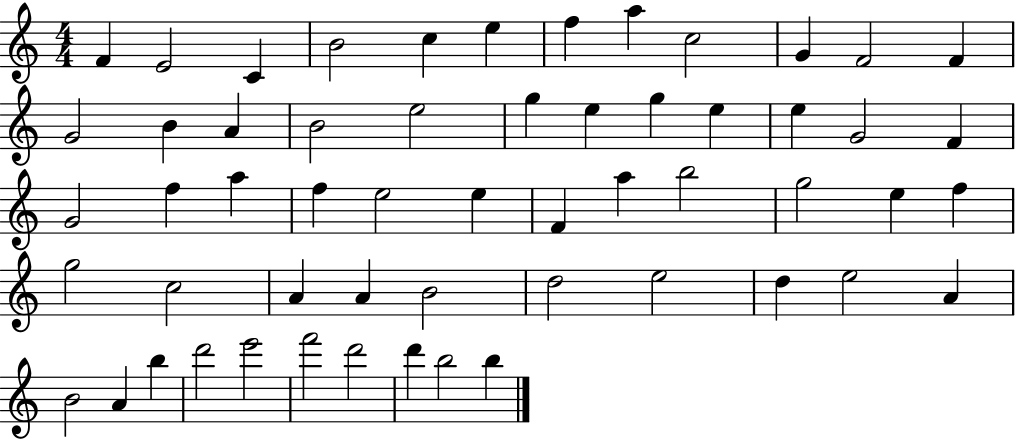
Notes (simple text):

F4/q E4/h C4/q B4/h C5/q E5/q F5/q A5/q C5/h G4/q F4/h F4/q G4/h B4/q A4/q B4/h E5/h G5/q E5/q G5/q E5/q E5/q G4/h F4/q G4/h F5/q A5/q F5/q E5/h E5/q F4/q A5/q B5/h G5/h E5/q F5/q G5/h C5/h A4/q A4/q B4/h D5/h E5/h D5/q E5/h A4/q B4/h A4/q B5/q D6/h E6/h F6/h D6/h D6/q B5/h B5/q